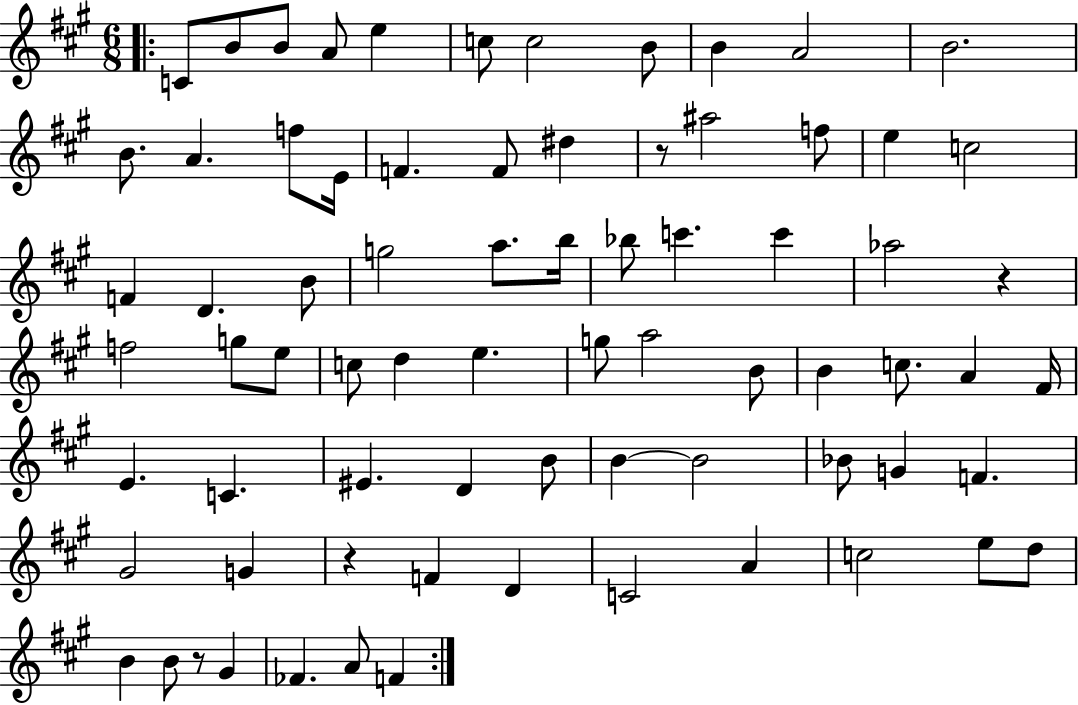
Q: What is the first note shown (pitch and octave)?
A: C4